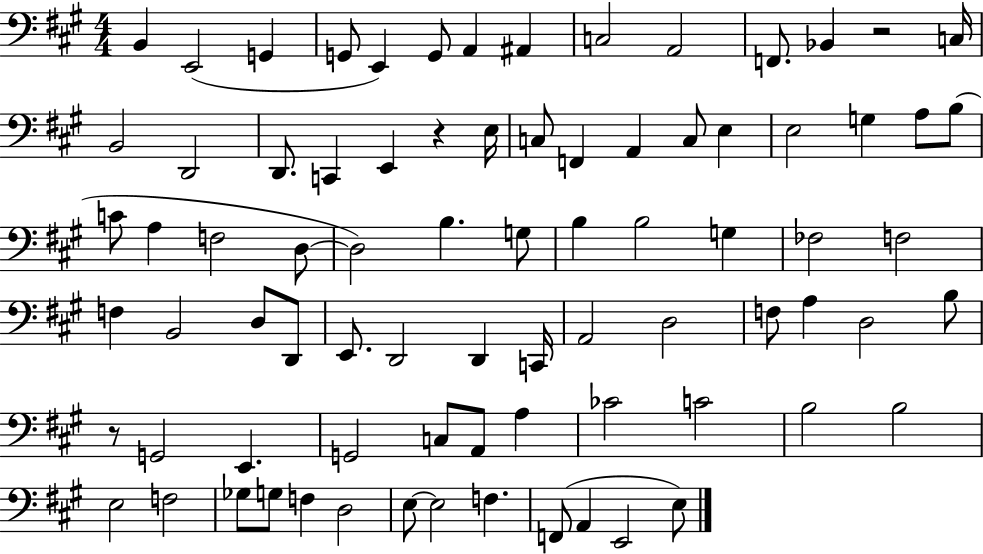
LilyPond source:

{
  \clef bass
  \numericTimeSignature
  \time 4/4
  \key a \major
  b,4 e,2( g,4 | g,8 e,4) g,8 a,4 ais,4 | c2 a,2 | f,8. bes,4 r2 c16 | \break b,2 d,2 | d,8. c,4 e,4 r4 e16 | c8 f,4 a,4 c8 e4 | e2 g4 a8 b8( | \break c'8 a4 f2 d8~ | d2) b4. g8 | b4 b2 g4 | fes2 f2 | \break f4 b,2 d8 d,8 | e,8. d,2 d,4 c,16 | a,2 d2 | f8 a4 d2 b8 | \break r8 g,2 e,4. | g,2 c8 a,8 a4 | ces'2 c'2 | b2 b2 | \break e2 f2 | ges8 g8 f4 d2 | e8~ e2 f4. | f,8( a,4 e,2 e8) | \break \bar "|."
}